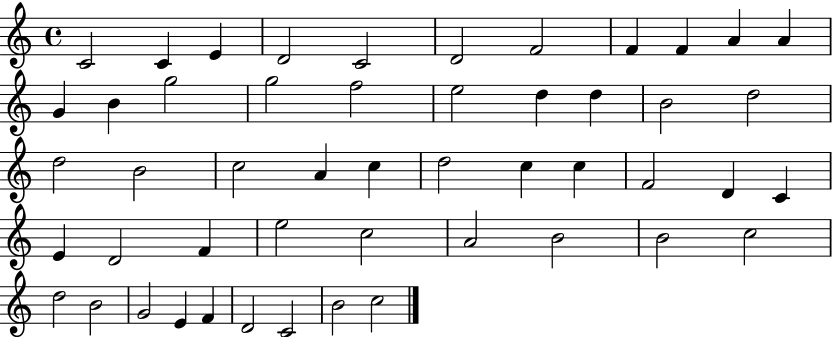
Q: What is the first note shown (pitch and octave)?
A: C4